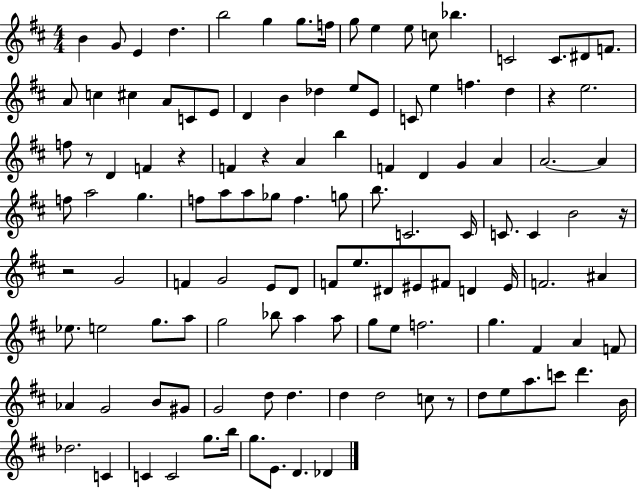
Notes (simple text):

B4/q G4/e E4/q D5/q. B5/h G5/q G5/e. F5/s G5/e E5/q E5/e C5/e Bb5/q. C4/h C4/e. D#4/e F4/e. A4/e C5/q C#5/q A4/e C4/e E4/e D4/q B4/q Db5/q E5/e E4/e C4/e E5/q F5/q. D5/q R/q E5/h. F5/e R/e D4/q F4/q R/q F4/q R/q A4/q B5/q F4/q D4/q G4/q A4/q A4/h. A4/q F5/e A5/h G5/q. F5/e A5/e A5/e Gb5/e F5/q. G5/e B5/e. C4/h. C4/s C4/e. C4/q B4/h R/s R/h G4/h F4/q G4/h E4/e D4/e F4/e E5/e. D#4/e E#4/e F#4/e D4/q E#4/s F4/h. A#4/q Eb5/e. E5/h G5/e. A5/e G5/h Bb5/e A5/q A5/e G5/e E5/e F5/h. G5/q. F#4/q A4/q F4/e Ab4/q G4/h B4/e G#4/e G4/h D5/e D5/q. D5/q D5/h C5/e R/e D5/e E5/e A5/e. C6/e D6/q. B4/s Db5/h. C4/q C4/q C4/h G5/e. B5/s G5/e. E4/e. D4/q. Db4/q